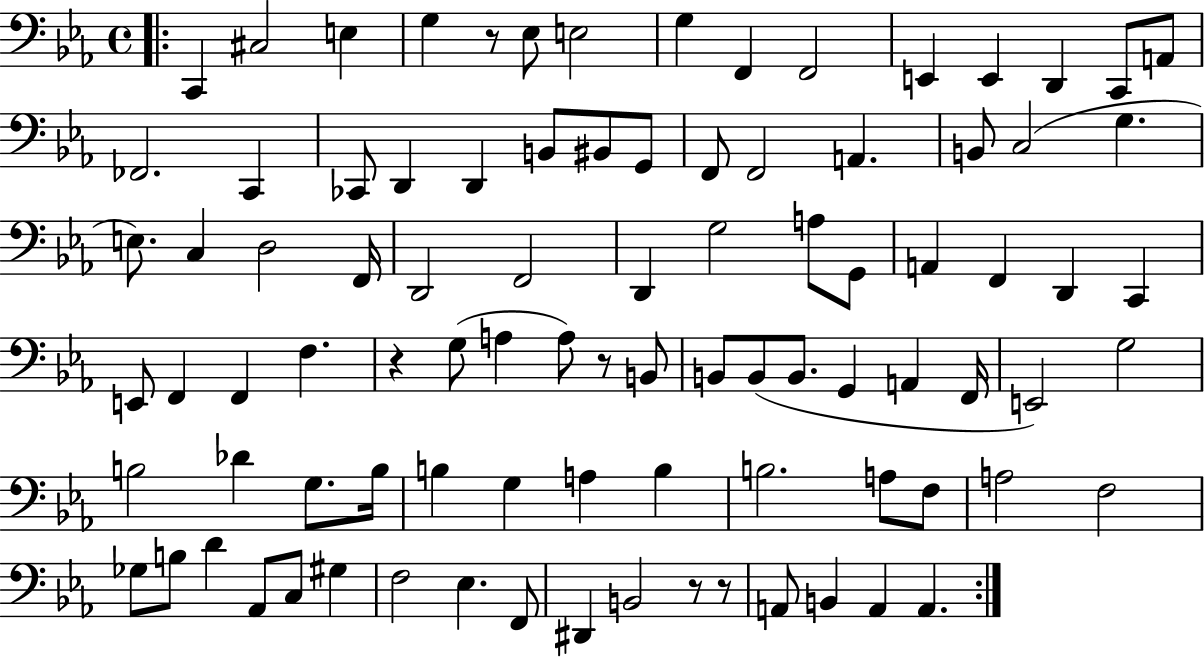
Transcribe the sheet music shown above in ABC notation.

X:1
T:
M:C
L:1/8
K:Eb clef=bass
|: C,,2 ^C,4 =E,2 | G,2 z E, =E,4 | G,2 F,,2 F,,4 | =E,,2 =E,,2 D,,2 C,, =A,, |
_F,,6 C,,2 | _C,, D,,2 D,,2 =B,, ^B,, G,, | F,, F,,4 =A,,3 | =B,, (C,4 G,3 |
=E,3/2) C,2 D,4 F,,/2 | D,,4 F,,4 | D,,2 G,4 =A, G,, | =A,,2 F,,2 D,,2 C,,2 |
=E,, F,,2 F,,2 F,3 | z2 (G, =A,2 =A,) z =B,, | =B,, (=B,, =B,,3/2 G,,2 =A,,2 F,,/2 | =E,,4) G,4 |
=B,4 _D2 G,3/2 =B,/2 | =B,2 G,2 =A,2 =B,2 | =B,6 =A, F, | =A,4 F,4 |
_G, =B, D2 A,, C, ^G,2 | F,4 E,3 F,, | ^D,,2 =B,,4 z z | =A,, =B,,2 =A,,2 =A,,3 :|